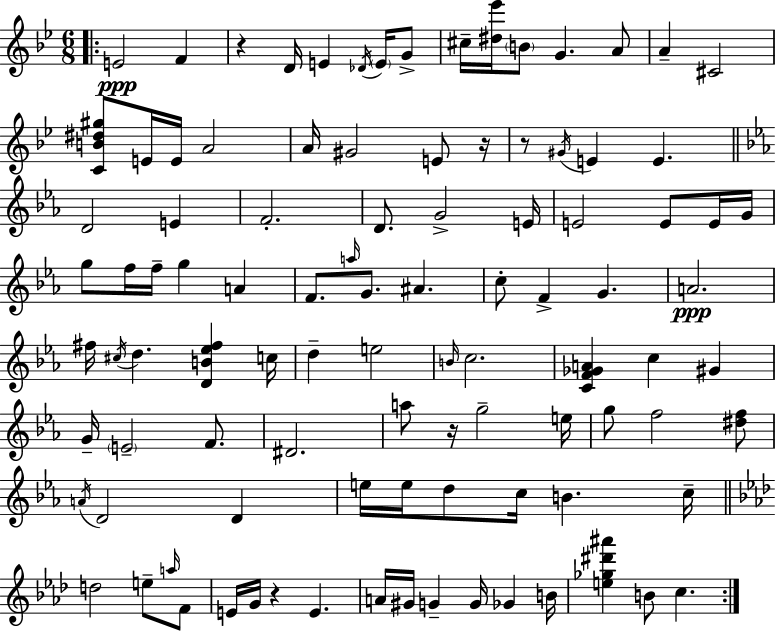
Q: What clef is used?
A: treble